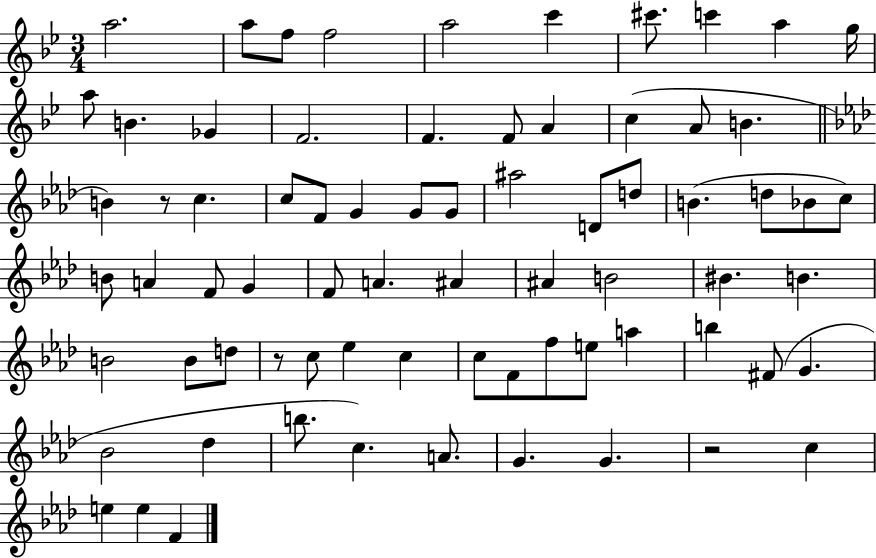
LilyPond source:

{
  \clef treble
  \numericTimeSignature
  \time 3/4
  \key bes \major
  a''2. | a''8 f''8 f''2 | a''2 c'''4 | cis'''8. c'''4 a''4 g''16 | \break a''8 b'4. ges'4 | f'2. | f'4. f'8 a'4 | c''4( a'8 b'4. | \break \bar "||" \break \key aes \major b'4) r8 c''4. | c''8 f'8 g'4 g'8 g'8 | ais''2 d'8 d''8 | b'4.( d''8 bes'8 c''8) | \break b'8 a'4 f'8 g'4 | f'8 a'4. ais'4 | ais'4 b'2 | bis'4. b'4. | \break b'2 b'8 d''8 | r8 c''8 ees''4 c''4 | c''8 f'8 f''8 e''8 a''4 | b''4 fis'8( g'4. | \break bes'2 des''4 | b''8. c''4.) a'8. | g'4. g'4. | r2 c''4 | \break e''4 e''4 f'4 | \bar "|."
}